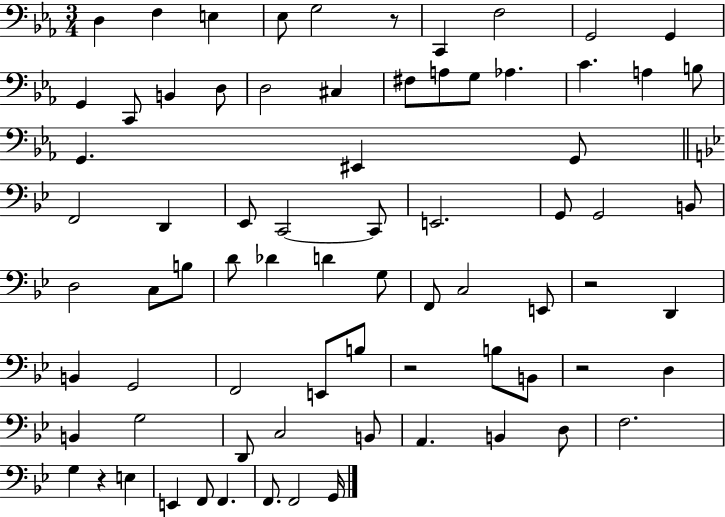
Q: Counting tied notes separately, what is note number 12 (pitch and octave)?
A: B2